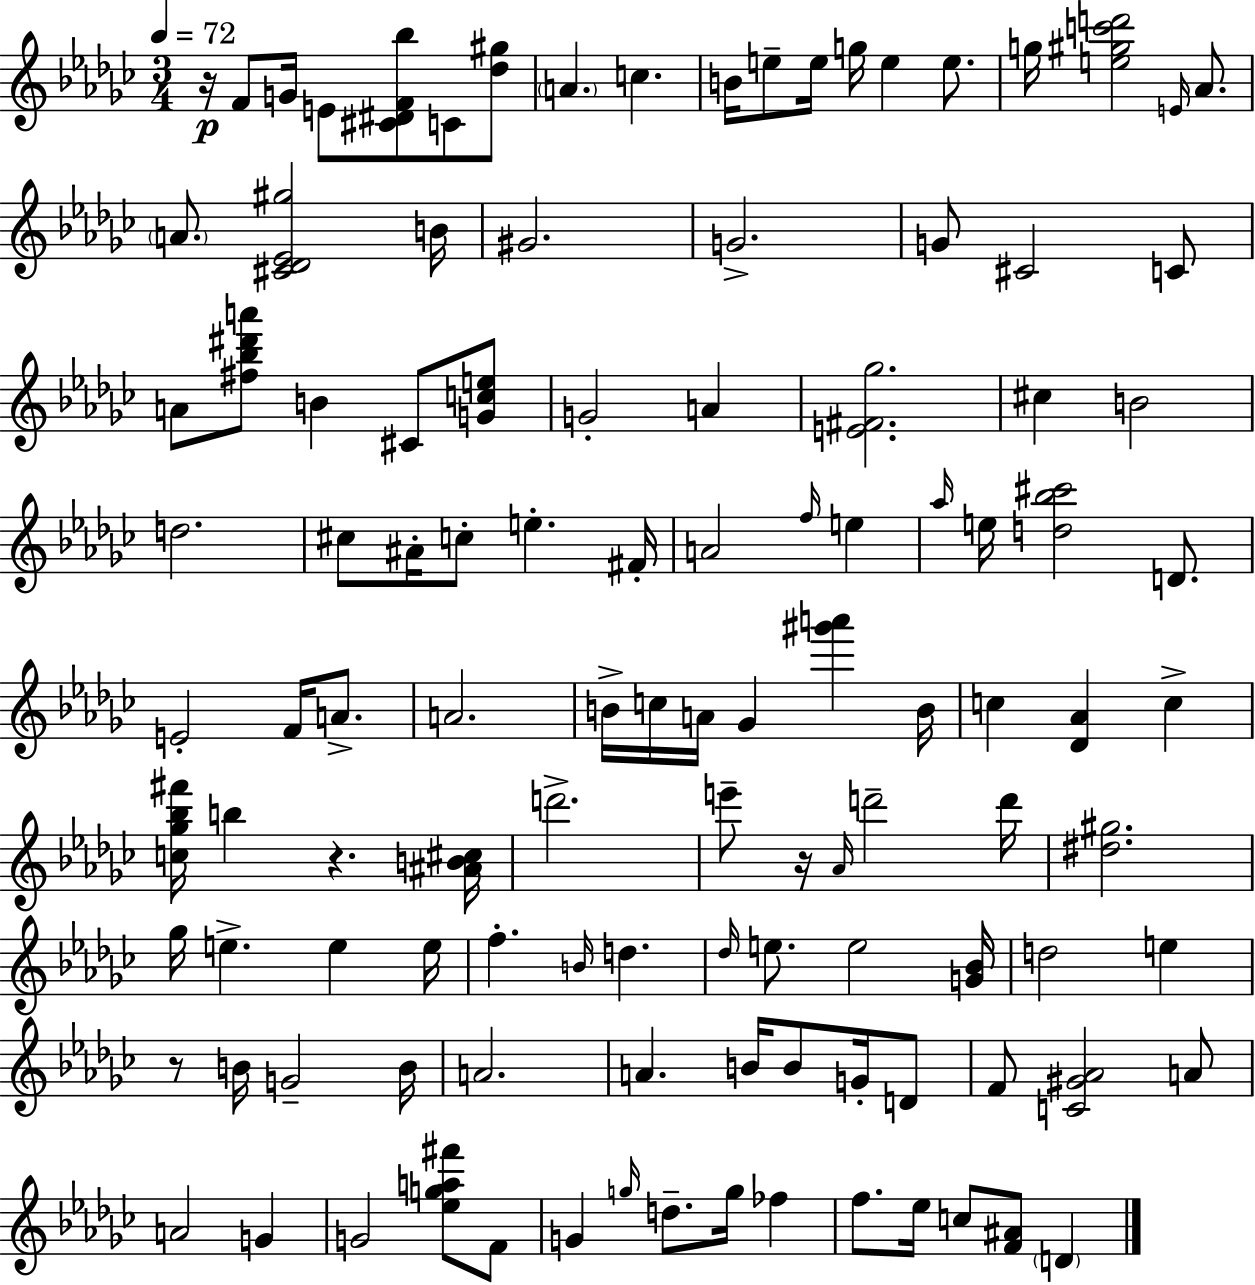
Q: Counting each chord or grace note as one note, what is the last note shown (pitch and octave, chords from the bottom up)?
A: D4